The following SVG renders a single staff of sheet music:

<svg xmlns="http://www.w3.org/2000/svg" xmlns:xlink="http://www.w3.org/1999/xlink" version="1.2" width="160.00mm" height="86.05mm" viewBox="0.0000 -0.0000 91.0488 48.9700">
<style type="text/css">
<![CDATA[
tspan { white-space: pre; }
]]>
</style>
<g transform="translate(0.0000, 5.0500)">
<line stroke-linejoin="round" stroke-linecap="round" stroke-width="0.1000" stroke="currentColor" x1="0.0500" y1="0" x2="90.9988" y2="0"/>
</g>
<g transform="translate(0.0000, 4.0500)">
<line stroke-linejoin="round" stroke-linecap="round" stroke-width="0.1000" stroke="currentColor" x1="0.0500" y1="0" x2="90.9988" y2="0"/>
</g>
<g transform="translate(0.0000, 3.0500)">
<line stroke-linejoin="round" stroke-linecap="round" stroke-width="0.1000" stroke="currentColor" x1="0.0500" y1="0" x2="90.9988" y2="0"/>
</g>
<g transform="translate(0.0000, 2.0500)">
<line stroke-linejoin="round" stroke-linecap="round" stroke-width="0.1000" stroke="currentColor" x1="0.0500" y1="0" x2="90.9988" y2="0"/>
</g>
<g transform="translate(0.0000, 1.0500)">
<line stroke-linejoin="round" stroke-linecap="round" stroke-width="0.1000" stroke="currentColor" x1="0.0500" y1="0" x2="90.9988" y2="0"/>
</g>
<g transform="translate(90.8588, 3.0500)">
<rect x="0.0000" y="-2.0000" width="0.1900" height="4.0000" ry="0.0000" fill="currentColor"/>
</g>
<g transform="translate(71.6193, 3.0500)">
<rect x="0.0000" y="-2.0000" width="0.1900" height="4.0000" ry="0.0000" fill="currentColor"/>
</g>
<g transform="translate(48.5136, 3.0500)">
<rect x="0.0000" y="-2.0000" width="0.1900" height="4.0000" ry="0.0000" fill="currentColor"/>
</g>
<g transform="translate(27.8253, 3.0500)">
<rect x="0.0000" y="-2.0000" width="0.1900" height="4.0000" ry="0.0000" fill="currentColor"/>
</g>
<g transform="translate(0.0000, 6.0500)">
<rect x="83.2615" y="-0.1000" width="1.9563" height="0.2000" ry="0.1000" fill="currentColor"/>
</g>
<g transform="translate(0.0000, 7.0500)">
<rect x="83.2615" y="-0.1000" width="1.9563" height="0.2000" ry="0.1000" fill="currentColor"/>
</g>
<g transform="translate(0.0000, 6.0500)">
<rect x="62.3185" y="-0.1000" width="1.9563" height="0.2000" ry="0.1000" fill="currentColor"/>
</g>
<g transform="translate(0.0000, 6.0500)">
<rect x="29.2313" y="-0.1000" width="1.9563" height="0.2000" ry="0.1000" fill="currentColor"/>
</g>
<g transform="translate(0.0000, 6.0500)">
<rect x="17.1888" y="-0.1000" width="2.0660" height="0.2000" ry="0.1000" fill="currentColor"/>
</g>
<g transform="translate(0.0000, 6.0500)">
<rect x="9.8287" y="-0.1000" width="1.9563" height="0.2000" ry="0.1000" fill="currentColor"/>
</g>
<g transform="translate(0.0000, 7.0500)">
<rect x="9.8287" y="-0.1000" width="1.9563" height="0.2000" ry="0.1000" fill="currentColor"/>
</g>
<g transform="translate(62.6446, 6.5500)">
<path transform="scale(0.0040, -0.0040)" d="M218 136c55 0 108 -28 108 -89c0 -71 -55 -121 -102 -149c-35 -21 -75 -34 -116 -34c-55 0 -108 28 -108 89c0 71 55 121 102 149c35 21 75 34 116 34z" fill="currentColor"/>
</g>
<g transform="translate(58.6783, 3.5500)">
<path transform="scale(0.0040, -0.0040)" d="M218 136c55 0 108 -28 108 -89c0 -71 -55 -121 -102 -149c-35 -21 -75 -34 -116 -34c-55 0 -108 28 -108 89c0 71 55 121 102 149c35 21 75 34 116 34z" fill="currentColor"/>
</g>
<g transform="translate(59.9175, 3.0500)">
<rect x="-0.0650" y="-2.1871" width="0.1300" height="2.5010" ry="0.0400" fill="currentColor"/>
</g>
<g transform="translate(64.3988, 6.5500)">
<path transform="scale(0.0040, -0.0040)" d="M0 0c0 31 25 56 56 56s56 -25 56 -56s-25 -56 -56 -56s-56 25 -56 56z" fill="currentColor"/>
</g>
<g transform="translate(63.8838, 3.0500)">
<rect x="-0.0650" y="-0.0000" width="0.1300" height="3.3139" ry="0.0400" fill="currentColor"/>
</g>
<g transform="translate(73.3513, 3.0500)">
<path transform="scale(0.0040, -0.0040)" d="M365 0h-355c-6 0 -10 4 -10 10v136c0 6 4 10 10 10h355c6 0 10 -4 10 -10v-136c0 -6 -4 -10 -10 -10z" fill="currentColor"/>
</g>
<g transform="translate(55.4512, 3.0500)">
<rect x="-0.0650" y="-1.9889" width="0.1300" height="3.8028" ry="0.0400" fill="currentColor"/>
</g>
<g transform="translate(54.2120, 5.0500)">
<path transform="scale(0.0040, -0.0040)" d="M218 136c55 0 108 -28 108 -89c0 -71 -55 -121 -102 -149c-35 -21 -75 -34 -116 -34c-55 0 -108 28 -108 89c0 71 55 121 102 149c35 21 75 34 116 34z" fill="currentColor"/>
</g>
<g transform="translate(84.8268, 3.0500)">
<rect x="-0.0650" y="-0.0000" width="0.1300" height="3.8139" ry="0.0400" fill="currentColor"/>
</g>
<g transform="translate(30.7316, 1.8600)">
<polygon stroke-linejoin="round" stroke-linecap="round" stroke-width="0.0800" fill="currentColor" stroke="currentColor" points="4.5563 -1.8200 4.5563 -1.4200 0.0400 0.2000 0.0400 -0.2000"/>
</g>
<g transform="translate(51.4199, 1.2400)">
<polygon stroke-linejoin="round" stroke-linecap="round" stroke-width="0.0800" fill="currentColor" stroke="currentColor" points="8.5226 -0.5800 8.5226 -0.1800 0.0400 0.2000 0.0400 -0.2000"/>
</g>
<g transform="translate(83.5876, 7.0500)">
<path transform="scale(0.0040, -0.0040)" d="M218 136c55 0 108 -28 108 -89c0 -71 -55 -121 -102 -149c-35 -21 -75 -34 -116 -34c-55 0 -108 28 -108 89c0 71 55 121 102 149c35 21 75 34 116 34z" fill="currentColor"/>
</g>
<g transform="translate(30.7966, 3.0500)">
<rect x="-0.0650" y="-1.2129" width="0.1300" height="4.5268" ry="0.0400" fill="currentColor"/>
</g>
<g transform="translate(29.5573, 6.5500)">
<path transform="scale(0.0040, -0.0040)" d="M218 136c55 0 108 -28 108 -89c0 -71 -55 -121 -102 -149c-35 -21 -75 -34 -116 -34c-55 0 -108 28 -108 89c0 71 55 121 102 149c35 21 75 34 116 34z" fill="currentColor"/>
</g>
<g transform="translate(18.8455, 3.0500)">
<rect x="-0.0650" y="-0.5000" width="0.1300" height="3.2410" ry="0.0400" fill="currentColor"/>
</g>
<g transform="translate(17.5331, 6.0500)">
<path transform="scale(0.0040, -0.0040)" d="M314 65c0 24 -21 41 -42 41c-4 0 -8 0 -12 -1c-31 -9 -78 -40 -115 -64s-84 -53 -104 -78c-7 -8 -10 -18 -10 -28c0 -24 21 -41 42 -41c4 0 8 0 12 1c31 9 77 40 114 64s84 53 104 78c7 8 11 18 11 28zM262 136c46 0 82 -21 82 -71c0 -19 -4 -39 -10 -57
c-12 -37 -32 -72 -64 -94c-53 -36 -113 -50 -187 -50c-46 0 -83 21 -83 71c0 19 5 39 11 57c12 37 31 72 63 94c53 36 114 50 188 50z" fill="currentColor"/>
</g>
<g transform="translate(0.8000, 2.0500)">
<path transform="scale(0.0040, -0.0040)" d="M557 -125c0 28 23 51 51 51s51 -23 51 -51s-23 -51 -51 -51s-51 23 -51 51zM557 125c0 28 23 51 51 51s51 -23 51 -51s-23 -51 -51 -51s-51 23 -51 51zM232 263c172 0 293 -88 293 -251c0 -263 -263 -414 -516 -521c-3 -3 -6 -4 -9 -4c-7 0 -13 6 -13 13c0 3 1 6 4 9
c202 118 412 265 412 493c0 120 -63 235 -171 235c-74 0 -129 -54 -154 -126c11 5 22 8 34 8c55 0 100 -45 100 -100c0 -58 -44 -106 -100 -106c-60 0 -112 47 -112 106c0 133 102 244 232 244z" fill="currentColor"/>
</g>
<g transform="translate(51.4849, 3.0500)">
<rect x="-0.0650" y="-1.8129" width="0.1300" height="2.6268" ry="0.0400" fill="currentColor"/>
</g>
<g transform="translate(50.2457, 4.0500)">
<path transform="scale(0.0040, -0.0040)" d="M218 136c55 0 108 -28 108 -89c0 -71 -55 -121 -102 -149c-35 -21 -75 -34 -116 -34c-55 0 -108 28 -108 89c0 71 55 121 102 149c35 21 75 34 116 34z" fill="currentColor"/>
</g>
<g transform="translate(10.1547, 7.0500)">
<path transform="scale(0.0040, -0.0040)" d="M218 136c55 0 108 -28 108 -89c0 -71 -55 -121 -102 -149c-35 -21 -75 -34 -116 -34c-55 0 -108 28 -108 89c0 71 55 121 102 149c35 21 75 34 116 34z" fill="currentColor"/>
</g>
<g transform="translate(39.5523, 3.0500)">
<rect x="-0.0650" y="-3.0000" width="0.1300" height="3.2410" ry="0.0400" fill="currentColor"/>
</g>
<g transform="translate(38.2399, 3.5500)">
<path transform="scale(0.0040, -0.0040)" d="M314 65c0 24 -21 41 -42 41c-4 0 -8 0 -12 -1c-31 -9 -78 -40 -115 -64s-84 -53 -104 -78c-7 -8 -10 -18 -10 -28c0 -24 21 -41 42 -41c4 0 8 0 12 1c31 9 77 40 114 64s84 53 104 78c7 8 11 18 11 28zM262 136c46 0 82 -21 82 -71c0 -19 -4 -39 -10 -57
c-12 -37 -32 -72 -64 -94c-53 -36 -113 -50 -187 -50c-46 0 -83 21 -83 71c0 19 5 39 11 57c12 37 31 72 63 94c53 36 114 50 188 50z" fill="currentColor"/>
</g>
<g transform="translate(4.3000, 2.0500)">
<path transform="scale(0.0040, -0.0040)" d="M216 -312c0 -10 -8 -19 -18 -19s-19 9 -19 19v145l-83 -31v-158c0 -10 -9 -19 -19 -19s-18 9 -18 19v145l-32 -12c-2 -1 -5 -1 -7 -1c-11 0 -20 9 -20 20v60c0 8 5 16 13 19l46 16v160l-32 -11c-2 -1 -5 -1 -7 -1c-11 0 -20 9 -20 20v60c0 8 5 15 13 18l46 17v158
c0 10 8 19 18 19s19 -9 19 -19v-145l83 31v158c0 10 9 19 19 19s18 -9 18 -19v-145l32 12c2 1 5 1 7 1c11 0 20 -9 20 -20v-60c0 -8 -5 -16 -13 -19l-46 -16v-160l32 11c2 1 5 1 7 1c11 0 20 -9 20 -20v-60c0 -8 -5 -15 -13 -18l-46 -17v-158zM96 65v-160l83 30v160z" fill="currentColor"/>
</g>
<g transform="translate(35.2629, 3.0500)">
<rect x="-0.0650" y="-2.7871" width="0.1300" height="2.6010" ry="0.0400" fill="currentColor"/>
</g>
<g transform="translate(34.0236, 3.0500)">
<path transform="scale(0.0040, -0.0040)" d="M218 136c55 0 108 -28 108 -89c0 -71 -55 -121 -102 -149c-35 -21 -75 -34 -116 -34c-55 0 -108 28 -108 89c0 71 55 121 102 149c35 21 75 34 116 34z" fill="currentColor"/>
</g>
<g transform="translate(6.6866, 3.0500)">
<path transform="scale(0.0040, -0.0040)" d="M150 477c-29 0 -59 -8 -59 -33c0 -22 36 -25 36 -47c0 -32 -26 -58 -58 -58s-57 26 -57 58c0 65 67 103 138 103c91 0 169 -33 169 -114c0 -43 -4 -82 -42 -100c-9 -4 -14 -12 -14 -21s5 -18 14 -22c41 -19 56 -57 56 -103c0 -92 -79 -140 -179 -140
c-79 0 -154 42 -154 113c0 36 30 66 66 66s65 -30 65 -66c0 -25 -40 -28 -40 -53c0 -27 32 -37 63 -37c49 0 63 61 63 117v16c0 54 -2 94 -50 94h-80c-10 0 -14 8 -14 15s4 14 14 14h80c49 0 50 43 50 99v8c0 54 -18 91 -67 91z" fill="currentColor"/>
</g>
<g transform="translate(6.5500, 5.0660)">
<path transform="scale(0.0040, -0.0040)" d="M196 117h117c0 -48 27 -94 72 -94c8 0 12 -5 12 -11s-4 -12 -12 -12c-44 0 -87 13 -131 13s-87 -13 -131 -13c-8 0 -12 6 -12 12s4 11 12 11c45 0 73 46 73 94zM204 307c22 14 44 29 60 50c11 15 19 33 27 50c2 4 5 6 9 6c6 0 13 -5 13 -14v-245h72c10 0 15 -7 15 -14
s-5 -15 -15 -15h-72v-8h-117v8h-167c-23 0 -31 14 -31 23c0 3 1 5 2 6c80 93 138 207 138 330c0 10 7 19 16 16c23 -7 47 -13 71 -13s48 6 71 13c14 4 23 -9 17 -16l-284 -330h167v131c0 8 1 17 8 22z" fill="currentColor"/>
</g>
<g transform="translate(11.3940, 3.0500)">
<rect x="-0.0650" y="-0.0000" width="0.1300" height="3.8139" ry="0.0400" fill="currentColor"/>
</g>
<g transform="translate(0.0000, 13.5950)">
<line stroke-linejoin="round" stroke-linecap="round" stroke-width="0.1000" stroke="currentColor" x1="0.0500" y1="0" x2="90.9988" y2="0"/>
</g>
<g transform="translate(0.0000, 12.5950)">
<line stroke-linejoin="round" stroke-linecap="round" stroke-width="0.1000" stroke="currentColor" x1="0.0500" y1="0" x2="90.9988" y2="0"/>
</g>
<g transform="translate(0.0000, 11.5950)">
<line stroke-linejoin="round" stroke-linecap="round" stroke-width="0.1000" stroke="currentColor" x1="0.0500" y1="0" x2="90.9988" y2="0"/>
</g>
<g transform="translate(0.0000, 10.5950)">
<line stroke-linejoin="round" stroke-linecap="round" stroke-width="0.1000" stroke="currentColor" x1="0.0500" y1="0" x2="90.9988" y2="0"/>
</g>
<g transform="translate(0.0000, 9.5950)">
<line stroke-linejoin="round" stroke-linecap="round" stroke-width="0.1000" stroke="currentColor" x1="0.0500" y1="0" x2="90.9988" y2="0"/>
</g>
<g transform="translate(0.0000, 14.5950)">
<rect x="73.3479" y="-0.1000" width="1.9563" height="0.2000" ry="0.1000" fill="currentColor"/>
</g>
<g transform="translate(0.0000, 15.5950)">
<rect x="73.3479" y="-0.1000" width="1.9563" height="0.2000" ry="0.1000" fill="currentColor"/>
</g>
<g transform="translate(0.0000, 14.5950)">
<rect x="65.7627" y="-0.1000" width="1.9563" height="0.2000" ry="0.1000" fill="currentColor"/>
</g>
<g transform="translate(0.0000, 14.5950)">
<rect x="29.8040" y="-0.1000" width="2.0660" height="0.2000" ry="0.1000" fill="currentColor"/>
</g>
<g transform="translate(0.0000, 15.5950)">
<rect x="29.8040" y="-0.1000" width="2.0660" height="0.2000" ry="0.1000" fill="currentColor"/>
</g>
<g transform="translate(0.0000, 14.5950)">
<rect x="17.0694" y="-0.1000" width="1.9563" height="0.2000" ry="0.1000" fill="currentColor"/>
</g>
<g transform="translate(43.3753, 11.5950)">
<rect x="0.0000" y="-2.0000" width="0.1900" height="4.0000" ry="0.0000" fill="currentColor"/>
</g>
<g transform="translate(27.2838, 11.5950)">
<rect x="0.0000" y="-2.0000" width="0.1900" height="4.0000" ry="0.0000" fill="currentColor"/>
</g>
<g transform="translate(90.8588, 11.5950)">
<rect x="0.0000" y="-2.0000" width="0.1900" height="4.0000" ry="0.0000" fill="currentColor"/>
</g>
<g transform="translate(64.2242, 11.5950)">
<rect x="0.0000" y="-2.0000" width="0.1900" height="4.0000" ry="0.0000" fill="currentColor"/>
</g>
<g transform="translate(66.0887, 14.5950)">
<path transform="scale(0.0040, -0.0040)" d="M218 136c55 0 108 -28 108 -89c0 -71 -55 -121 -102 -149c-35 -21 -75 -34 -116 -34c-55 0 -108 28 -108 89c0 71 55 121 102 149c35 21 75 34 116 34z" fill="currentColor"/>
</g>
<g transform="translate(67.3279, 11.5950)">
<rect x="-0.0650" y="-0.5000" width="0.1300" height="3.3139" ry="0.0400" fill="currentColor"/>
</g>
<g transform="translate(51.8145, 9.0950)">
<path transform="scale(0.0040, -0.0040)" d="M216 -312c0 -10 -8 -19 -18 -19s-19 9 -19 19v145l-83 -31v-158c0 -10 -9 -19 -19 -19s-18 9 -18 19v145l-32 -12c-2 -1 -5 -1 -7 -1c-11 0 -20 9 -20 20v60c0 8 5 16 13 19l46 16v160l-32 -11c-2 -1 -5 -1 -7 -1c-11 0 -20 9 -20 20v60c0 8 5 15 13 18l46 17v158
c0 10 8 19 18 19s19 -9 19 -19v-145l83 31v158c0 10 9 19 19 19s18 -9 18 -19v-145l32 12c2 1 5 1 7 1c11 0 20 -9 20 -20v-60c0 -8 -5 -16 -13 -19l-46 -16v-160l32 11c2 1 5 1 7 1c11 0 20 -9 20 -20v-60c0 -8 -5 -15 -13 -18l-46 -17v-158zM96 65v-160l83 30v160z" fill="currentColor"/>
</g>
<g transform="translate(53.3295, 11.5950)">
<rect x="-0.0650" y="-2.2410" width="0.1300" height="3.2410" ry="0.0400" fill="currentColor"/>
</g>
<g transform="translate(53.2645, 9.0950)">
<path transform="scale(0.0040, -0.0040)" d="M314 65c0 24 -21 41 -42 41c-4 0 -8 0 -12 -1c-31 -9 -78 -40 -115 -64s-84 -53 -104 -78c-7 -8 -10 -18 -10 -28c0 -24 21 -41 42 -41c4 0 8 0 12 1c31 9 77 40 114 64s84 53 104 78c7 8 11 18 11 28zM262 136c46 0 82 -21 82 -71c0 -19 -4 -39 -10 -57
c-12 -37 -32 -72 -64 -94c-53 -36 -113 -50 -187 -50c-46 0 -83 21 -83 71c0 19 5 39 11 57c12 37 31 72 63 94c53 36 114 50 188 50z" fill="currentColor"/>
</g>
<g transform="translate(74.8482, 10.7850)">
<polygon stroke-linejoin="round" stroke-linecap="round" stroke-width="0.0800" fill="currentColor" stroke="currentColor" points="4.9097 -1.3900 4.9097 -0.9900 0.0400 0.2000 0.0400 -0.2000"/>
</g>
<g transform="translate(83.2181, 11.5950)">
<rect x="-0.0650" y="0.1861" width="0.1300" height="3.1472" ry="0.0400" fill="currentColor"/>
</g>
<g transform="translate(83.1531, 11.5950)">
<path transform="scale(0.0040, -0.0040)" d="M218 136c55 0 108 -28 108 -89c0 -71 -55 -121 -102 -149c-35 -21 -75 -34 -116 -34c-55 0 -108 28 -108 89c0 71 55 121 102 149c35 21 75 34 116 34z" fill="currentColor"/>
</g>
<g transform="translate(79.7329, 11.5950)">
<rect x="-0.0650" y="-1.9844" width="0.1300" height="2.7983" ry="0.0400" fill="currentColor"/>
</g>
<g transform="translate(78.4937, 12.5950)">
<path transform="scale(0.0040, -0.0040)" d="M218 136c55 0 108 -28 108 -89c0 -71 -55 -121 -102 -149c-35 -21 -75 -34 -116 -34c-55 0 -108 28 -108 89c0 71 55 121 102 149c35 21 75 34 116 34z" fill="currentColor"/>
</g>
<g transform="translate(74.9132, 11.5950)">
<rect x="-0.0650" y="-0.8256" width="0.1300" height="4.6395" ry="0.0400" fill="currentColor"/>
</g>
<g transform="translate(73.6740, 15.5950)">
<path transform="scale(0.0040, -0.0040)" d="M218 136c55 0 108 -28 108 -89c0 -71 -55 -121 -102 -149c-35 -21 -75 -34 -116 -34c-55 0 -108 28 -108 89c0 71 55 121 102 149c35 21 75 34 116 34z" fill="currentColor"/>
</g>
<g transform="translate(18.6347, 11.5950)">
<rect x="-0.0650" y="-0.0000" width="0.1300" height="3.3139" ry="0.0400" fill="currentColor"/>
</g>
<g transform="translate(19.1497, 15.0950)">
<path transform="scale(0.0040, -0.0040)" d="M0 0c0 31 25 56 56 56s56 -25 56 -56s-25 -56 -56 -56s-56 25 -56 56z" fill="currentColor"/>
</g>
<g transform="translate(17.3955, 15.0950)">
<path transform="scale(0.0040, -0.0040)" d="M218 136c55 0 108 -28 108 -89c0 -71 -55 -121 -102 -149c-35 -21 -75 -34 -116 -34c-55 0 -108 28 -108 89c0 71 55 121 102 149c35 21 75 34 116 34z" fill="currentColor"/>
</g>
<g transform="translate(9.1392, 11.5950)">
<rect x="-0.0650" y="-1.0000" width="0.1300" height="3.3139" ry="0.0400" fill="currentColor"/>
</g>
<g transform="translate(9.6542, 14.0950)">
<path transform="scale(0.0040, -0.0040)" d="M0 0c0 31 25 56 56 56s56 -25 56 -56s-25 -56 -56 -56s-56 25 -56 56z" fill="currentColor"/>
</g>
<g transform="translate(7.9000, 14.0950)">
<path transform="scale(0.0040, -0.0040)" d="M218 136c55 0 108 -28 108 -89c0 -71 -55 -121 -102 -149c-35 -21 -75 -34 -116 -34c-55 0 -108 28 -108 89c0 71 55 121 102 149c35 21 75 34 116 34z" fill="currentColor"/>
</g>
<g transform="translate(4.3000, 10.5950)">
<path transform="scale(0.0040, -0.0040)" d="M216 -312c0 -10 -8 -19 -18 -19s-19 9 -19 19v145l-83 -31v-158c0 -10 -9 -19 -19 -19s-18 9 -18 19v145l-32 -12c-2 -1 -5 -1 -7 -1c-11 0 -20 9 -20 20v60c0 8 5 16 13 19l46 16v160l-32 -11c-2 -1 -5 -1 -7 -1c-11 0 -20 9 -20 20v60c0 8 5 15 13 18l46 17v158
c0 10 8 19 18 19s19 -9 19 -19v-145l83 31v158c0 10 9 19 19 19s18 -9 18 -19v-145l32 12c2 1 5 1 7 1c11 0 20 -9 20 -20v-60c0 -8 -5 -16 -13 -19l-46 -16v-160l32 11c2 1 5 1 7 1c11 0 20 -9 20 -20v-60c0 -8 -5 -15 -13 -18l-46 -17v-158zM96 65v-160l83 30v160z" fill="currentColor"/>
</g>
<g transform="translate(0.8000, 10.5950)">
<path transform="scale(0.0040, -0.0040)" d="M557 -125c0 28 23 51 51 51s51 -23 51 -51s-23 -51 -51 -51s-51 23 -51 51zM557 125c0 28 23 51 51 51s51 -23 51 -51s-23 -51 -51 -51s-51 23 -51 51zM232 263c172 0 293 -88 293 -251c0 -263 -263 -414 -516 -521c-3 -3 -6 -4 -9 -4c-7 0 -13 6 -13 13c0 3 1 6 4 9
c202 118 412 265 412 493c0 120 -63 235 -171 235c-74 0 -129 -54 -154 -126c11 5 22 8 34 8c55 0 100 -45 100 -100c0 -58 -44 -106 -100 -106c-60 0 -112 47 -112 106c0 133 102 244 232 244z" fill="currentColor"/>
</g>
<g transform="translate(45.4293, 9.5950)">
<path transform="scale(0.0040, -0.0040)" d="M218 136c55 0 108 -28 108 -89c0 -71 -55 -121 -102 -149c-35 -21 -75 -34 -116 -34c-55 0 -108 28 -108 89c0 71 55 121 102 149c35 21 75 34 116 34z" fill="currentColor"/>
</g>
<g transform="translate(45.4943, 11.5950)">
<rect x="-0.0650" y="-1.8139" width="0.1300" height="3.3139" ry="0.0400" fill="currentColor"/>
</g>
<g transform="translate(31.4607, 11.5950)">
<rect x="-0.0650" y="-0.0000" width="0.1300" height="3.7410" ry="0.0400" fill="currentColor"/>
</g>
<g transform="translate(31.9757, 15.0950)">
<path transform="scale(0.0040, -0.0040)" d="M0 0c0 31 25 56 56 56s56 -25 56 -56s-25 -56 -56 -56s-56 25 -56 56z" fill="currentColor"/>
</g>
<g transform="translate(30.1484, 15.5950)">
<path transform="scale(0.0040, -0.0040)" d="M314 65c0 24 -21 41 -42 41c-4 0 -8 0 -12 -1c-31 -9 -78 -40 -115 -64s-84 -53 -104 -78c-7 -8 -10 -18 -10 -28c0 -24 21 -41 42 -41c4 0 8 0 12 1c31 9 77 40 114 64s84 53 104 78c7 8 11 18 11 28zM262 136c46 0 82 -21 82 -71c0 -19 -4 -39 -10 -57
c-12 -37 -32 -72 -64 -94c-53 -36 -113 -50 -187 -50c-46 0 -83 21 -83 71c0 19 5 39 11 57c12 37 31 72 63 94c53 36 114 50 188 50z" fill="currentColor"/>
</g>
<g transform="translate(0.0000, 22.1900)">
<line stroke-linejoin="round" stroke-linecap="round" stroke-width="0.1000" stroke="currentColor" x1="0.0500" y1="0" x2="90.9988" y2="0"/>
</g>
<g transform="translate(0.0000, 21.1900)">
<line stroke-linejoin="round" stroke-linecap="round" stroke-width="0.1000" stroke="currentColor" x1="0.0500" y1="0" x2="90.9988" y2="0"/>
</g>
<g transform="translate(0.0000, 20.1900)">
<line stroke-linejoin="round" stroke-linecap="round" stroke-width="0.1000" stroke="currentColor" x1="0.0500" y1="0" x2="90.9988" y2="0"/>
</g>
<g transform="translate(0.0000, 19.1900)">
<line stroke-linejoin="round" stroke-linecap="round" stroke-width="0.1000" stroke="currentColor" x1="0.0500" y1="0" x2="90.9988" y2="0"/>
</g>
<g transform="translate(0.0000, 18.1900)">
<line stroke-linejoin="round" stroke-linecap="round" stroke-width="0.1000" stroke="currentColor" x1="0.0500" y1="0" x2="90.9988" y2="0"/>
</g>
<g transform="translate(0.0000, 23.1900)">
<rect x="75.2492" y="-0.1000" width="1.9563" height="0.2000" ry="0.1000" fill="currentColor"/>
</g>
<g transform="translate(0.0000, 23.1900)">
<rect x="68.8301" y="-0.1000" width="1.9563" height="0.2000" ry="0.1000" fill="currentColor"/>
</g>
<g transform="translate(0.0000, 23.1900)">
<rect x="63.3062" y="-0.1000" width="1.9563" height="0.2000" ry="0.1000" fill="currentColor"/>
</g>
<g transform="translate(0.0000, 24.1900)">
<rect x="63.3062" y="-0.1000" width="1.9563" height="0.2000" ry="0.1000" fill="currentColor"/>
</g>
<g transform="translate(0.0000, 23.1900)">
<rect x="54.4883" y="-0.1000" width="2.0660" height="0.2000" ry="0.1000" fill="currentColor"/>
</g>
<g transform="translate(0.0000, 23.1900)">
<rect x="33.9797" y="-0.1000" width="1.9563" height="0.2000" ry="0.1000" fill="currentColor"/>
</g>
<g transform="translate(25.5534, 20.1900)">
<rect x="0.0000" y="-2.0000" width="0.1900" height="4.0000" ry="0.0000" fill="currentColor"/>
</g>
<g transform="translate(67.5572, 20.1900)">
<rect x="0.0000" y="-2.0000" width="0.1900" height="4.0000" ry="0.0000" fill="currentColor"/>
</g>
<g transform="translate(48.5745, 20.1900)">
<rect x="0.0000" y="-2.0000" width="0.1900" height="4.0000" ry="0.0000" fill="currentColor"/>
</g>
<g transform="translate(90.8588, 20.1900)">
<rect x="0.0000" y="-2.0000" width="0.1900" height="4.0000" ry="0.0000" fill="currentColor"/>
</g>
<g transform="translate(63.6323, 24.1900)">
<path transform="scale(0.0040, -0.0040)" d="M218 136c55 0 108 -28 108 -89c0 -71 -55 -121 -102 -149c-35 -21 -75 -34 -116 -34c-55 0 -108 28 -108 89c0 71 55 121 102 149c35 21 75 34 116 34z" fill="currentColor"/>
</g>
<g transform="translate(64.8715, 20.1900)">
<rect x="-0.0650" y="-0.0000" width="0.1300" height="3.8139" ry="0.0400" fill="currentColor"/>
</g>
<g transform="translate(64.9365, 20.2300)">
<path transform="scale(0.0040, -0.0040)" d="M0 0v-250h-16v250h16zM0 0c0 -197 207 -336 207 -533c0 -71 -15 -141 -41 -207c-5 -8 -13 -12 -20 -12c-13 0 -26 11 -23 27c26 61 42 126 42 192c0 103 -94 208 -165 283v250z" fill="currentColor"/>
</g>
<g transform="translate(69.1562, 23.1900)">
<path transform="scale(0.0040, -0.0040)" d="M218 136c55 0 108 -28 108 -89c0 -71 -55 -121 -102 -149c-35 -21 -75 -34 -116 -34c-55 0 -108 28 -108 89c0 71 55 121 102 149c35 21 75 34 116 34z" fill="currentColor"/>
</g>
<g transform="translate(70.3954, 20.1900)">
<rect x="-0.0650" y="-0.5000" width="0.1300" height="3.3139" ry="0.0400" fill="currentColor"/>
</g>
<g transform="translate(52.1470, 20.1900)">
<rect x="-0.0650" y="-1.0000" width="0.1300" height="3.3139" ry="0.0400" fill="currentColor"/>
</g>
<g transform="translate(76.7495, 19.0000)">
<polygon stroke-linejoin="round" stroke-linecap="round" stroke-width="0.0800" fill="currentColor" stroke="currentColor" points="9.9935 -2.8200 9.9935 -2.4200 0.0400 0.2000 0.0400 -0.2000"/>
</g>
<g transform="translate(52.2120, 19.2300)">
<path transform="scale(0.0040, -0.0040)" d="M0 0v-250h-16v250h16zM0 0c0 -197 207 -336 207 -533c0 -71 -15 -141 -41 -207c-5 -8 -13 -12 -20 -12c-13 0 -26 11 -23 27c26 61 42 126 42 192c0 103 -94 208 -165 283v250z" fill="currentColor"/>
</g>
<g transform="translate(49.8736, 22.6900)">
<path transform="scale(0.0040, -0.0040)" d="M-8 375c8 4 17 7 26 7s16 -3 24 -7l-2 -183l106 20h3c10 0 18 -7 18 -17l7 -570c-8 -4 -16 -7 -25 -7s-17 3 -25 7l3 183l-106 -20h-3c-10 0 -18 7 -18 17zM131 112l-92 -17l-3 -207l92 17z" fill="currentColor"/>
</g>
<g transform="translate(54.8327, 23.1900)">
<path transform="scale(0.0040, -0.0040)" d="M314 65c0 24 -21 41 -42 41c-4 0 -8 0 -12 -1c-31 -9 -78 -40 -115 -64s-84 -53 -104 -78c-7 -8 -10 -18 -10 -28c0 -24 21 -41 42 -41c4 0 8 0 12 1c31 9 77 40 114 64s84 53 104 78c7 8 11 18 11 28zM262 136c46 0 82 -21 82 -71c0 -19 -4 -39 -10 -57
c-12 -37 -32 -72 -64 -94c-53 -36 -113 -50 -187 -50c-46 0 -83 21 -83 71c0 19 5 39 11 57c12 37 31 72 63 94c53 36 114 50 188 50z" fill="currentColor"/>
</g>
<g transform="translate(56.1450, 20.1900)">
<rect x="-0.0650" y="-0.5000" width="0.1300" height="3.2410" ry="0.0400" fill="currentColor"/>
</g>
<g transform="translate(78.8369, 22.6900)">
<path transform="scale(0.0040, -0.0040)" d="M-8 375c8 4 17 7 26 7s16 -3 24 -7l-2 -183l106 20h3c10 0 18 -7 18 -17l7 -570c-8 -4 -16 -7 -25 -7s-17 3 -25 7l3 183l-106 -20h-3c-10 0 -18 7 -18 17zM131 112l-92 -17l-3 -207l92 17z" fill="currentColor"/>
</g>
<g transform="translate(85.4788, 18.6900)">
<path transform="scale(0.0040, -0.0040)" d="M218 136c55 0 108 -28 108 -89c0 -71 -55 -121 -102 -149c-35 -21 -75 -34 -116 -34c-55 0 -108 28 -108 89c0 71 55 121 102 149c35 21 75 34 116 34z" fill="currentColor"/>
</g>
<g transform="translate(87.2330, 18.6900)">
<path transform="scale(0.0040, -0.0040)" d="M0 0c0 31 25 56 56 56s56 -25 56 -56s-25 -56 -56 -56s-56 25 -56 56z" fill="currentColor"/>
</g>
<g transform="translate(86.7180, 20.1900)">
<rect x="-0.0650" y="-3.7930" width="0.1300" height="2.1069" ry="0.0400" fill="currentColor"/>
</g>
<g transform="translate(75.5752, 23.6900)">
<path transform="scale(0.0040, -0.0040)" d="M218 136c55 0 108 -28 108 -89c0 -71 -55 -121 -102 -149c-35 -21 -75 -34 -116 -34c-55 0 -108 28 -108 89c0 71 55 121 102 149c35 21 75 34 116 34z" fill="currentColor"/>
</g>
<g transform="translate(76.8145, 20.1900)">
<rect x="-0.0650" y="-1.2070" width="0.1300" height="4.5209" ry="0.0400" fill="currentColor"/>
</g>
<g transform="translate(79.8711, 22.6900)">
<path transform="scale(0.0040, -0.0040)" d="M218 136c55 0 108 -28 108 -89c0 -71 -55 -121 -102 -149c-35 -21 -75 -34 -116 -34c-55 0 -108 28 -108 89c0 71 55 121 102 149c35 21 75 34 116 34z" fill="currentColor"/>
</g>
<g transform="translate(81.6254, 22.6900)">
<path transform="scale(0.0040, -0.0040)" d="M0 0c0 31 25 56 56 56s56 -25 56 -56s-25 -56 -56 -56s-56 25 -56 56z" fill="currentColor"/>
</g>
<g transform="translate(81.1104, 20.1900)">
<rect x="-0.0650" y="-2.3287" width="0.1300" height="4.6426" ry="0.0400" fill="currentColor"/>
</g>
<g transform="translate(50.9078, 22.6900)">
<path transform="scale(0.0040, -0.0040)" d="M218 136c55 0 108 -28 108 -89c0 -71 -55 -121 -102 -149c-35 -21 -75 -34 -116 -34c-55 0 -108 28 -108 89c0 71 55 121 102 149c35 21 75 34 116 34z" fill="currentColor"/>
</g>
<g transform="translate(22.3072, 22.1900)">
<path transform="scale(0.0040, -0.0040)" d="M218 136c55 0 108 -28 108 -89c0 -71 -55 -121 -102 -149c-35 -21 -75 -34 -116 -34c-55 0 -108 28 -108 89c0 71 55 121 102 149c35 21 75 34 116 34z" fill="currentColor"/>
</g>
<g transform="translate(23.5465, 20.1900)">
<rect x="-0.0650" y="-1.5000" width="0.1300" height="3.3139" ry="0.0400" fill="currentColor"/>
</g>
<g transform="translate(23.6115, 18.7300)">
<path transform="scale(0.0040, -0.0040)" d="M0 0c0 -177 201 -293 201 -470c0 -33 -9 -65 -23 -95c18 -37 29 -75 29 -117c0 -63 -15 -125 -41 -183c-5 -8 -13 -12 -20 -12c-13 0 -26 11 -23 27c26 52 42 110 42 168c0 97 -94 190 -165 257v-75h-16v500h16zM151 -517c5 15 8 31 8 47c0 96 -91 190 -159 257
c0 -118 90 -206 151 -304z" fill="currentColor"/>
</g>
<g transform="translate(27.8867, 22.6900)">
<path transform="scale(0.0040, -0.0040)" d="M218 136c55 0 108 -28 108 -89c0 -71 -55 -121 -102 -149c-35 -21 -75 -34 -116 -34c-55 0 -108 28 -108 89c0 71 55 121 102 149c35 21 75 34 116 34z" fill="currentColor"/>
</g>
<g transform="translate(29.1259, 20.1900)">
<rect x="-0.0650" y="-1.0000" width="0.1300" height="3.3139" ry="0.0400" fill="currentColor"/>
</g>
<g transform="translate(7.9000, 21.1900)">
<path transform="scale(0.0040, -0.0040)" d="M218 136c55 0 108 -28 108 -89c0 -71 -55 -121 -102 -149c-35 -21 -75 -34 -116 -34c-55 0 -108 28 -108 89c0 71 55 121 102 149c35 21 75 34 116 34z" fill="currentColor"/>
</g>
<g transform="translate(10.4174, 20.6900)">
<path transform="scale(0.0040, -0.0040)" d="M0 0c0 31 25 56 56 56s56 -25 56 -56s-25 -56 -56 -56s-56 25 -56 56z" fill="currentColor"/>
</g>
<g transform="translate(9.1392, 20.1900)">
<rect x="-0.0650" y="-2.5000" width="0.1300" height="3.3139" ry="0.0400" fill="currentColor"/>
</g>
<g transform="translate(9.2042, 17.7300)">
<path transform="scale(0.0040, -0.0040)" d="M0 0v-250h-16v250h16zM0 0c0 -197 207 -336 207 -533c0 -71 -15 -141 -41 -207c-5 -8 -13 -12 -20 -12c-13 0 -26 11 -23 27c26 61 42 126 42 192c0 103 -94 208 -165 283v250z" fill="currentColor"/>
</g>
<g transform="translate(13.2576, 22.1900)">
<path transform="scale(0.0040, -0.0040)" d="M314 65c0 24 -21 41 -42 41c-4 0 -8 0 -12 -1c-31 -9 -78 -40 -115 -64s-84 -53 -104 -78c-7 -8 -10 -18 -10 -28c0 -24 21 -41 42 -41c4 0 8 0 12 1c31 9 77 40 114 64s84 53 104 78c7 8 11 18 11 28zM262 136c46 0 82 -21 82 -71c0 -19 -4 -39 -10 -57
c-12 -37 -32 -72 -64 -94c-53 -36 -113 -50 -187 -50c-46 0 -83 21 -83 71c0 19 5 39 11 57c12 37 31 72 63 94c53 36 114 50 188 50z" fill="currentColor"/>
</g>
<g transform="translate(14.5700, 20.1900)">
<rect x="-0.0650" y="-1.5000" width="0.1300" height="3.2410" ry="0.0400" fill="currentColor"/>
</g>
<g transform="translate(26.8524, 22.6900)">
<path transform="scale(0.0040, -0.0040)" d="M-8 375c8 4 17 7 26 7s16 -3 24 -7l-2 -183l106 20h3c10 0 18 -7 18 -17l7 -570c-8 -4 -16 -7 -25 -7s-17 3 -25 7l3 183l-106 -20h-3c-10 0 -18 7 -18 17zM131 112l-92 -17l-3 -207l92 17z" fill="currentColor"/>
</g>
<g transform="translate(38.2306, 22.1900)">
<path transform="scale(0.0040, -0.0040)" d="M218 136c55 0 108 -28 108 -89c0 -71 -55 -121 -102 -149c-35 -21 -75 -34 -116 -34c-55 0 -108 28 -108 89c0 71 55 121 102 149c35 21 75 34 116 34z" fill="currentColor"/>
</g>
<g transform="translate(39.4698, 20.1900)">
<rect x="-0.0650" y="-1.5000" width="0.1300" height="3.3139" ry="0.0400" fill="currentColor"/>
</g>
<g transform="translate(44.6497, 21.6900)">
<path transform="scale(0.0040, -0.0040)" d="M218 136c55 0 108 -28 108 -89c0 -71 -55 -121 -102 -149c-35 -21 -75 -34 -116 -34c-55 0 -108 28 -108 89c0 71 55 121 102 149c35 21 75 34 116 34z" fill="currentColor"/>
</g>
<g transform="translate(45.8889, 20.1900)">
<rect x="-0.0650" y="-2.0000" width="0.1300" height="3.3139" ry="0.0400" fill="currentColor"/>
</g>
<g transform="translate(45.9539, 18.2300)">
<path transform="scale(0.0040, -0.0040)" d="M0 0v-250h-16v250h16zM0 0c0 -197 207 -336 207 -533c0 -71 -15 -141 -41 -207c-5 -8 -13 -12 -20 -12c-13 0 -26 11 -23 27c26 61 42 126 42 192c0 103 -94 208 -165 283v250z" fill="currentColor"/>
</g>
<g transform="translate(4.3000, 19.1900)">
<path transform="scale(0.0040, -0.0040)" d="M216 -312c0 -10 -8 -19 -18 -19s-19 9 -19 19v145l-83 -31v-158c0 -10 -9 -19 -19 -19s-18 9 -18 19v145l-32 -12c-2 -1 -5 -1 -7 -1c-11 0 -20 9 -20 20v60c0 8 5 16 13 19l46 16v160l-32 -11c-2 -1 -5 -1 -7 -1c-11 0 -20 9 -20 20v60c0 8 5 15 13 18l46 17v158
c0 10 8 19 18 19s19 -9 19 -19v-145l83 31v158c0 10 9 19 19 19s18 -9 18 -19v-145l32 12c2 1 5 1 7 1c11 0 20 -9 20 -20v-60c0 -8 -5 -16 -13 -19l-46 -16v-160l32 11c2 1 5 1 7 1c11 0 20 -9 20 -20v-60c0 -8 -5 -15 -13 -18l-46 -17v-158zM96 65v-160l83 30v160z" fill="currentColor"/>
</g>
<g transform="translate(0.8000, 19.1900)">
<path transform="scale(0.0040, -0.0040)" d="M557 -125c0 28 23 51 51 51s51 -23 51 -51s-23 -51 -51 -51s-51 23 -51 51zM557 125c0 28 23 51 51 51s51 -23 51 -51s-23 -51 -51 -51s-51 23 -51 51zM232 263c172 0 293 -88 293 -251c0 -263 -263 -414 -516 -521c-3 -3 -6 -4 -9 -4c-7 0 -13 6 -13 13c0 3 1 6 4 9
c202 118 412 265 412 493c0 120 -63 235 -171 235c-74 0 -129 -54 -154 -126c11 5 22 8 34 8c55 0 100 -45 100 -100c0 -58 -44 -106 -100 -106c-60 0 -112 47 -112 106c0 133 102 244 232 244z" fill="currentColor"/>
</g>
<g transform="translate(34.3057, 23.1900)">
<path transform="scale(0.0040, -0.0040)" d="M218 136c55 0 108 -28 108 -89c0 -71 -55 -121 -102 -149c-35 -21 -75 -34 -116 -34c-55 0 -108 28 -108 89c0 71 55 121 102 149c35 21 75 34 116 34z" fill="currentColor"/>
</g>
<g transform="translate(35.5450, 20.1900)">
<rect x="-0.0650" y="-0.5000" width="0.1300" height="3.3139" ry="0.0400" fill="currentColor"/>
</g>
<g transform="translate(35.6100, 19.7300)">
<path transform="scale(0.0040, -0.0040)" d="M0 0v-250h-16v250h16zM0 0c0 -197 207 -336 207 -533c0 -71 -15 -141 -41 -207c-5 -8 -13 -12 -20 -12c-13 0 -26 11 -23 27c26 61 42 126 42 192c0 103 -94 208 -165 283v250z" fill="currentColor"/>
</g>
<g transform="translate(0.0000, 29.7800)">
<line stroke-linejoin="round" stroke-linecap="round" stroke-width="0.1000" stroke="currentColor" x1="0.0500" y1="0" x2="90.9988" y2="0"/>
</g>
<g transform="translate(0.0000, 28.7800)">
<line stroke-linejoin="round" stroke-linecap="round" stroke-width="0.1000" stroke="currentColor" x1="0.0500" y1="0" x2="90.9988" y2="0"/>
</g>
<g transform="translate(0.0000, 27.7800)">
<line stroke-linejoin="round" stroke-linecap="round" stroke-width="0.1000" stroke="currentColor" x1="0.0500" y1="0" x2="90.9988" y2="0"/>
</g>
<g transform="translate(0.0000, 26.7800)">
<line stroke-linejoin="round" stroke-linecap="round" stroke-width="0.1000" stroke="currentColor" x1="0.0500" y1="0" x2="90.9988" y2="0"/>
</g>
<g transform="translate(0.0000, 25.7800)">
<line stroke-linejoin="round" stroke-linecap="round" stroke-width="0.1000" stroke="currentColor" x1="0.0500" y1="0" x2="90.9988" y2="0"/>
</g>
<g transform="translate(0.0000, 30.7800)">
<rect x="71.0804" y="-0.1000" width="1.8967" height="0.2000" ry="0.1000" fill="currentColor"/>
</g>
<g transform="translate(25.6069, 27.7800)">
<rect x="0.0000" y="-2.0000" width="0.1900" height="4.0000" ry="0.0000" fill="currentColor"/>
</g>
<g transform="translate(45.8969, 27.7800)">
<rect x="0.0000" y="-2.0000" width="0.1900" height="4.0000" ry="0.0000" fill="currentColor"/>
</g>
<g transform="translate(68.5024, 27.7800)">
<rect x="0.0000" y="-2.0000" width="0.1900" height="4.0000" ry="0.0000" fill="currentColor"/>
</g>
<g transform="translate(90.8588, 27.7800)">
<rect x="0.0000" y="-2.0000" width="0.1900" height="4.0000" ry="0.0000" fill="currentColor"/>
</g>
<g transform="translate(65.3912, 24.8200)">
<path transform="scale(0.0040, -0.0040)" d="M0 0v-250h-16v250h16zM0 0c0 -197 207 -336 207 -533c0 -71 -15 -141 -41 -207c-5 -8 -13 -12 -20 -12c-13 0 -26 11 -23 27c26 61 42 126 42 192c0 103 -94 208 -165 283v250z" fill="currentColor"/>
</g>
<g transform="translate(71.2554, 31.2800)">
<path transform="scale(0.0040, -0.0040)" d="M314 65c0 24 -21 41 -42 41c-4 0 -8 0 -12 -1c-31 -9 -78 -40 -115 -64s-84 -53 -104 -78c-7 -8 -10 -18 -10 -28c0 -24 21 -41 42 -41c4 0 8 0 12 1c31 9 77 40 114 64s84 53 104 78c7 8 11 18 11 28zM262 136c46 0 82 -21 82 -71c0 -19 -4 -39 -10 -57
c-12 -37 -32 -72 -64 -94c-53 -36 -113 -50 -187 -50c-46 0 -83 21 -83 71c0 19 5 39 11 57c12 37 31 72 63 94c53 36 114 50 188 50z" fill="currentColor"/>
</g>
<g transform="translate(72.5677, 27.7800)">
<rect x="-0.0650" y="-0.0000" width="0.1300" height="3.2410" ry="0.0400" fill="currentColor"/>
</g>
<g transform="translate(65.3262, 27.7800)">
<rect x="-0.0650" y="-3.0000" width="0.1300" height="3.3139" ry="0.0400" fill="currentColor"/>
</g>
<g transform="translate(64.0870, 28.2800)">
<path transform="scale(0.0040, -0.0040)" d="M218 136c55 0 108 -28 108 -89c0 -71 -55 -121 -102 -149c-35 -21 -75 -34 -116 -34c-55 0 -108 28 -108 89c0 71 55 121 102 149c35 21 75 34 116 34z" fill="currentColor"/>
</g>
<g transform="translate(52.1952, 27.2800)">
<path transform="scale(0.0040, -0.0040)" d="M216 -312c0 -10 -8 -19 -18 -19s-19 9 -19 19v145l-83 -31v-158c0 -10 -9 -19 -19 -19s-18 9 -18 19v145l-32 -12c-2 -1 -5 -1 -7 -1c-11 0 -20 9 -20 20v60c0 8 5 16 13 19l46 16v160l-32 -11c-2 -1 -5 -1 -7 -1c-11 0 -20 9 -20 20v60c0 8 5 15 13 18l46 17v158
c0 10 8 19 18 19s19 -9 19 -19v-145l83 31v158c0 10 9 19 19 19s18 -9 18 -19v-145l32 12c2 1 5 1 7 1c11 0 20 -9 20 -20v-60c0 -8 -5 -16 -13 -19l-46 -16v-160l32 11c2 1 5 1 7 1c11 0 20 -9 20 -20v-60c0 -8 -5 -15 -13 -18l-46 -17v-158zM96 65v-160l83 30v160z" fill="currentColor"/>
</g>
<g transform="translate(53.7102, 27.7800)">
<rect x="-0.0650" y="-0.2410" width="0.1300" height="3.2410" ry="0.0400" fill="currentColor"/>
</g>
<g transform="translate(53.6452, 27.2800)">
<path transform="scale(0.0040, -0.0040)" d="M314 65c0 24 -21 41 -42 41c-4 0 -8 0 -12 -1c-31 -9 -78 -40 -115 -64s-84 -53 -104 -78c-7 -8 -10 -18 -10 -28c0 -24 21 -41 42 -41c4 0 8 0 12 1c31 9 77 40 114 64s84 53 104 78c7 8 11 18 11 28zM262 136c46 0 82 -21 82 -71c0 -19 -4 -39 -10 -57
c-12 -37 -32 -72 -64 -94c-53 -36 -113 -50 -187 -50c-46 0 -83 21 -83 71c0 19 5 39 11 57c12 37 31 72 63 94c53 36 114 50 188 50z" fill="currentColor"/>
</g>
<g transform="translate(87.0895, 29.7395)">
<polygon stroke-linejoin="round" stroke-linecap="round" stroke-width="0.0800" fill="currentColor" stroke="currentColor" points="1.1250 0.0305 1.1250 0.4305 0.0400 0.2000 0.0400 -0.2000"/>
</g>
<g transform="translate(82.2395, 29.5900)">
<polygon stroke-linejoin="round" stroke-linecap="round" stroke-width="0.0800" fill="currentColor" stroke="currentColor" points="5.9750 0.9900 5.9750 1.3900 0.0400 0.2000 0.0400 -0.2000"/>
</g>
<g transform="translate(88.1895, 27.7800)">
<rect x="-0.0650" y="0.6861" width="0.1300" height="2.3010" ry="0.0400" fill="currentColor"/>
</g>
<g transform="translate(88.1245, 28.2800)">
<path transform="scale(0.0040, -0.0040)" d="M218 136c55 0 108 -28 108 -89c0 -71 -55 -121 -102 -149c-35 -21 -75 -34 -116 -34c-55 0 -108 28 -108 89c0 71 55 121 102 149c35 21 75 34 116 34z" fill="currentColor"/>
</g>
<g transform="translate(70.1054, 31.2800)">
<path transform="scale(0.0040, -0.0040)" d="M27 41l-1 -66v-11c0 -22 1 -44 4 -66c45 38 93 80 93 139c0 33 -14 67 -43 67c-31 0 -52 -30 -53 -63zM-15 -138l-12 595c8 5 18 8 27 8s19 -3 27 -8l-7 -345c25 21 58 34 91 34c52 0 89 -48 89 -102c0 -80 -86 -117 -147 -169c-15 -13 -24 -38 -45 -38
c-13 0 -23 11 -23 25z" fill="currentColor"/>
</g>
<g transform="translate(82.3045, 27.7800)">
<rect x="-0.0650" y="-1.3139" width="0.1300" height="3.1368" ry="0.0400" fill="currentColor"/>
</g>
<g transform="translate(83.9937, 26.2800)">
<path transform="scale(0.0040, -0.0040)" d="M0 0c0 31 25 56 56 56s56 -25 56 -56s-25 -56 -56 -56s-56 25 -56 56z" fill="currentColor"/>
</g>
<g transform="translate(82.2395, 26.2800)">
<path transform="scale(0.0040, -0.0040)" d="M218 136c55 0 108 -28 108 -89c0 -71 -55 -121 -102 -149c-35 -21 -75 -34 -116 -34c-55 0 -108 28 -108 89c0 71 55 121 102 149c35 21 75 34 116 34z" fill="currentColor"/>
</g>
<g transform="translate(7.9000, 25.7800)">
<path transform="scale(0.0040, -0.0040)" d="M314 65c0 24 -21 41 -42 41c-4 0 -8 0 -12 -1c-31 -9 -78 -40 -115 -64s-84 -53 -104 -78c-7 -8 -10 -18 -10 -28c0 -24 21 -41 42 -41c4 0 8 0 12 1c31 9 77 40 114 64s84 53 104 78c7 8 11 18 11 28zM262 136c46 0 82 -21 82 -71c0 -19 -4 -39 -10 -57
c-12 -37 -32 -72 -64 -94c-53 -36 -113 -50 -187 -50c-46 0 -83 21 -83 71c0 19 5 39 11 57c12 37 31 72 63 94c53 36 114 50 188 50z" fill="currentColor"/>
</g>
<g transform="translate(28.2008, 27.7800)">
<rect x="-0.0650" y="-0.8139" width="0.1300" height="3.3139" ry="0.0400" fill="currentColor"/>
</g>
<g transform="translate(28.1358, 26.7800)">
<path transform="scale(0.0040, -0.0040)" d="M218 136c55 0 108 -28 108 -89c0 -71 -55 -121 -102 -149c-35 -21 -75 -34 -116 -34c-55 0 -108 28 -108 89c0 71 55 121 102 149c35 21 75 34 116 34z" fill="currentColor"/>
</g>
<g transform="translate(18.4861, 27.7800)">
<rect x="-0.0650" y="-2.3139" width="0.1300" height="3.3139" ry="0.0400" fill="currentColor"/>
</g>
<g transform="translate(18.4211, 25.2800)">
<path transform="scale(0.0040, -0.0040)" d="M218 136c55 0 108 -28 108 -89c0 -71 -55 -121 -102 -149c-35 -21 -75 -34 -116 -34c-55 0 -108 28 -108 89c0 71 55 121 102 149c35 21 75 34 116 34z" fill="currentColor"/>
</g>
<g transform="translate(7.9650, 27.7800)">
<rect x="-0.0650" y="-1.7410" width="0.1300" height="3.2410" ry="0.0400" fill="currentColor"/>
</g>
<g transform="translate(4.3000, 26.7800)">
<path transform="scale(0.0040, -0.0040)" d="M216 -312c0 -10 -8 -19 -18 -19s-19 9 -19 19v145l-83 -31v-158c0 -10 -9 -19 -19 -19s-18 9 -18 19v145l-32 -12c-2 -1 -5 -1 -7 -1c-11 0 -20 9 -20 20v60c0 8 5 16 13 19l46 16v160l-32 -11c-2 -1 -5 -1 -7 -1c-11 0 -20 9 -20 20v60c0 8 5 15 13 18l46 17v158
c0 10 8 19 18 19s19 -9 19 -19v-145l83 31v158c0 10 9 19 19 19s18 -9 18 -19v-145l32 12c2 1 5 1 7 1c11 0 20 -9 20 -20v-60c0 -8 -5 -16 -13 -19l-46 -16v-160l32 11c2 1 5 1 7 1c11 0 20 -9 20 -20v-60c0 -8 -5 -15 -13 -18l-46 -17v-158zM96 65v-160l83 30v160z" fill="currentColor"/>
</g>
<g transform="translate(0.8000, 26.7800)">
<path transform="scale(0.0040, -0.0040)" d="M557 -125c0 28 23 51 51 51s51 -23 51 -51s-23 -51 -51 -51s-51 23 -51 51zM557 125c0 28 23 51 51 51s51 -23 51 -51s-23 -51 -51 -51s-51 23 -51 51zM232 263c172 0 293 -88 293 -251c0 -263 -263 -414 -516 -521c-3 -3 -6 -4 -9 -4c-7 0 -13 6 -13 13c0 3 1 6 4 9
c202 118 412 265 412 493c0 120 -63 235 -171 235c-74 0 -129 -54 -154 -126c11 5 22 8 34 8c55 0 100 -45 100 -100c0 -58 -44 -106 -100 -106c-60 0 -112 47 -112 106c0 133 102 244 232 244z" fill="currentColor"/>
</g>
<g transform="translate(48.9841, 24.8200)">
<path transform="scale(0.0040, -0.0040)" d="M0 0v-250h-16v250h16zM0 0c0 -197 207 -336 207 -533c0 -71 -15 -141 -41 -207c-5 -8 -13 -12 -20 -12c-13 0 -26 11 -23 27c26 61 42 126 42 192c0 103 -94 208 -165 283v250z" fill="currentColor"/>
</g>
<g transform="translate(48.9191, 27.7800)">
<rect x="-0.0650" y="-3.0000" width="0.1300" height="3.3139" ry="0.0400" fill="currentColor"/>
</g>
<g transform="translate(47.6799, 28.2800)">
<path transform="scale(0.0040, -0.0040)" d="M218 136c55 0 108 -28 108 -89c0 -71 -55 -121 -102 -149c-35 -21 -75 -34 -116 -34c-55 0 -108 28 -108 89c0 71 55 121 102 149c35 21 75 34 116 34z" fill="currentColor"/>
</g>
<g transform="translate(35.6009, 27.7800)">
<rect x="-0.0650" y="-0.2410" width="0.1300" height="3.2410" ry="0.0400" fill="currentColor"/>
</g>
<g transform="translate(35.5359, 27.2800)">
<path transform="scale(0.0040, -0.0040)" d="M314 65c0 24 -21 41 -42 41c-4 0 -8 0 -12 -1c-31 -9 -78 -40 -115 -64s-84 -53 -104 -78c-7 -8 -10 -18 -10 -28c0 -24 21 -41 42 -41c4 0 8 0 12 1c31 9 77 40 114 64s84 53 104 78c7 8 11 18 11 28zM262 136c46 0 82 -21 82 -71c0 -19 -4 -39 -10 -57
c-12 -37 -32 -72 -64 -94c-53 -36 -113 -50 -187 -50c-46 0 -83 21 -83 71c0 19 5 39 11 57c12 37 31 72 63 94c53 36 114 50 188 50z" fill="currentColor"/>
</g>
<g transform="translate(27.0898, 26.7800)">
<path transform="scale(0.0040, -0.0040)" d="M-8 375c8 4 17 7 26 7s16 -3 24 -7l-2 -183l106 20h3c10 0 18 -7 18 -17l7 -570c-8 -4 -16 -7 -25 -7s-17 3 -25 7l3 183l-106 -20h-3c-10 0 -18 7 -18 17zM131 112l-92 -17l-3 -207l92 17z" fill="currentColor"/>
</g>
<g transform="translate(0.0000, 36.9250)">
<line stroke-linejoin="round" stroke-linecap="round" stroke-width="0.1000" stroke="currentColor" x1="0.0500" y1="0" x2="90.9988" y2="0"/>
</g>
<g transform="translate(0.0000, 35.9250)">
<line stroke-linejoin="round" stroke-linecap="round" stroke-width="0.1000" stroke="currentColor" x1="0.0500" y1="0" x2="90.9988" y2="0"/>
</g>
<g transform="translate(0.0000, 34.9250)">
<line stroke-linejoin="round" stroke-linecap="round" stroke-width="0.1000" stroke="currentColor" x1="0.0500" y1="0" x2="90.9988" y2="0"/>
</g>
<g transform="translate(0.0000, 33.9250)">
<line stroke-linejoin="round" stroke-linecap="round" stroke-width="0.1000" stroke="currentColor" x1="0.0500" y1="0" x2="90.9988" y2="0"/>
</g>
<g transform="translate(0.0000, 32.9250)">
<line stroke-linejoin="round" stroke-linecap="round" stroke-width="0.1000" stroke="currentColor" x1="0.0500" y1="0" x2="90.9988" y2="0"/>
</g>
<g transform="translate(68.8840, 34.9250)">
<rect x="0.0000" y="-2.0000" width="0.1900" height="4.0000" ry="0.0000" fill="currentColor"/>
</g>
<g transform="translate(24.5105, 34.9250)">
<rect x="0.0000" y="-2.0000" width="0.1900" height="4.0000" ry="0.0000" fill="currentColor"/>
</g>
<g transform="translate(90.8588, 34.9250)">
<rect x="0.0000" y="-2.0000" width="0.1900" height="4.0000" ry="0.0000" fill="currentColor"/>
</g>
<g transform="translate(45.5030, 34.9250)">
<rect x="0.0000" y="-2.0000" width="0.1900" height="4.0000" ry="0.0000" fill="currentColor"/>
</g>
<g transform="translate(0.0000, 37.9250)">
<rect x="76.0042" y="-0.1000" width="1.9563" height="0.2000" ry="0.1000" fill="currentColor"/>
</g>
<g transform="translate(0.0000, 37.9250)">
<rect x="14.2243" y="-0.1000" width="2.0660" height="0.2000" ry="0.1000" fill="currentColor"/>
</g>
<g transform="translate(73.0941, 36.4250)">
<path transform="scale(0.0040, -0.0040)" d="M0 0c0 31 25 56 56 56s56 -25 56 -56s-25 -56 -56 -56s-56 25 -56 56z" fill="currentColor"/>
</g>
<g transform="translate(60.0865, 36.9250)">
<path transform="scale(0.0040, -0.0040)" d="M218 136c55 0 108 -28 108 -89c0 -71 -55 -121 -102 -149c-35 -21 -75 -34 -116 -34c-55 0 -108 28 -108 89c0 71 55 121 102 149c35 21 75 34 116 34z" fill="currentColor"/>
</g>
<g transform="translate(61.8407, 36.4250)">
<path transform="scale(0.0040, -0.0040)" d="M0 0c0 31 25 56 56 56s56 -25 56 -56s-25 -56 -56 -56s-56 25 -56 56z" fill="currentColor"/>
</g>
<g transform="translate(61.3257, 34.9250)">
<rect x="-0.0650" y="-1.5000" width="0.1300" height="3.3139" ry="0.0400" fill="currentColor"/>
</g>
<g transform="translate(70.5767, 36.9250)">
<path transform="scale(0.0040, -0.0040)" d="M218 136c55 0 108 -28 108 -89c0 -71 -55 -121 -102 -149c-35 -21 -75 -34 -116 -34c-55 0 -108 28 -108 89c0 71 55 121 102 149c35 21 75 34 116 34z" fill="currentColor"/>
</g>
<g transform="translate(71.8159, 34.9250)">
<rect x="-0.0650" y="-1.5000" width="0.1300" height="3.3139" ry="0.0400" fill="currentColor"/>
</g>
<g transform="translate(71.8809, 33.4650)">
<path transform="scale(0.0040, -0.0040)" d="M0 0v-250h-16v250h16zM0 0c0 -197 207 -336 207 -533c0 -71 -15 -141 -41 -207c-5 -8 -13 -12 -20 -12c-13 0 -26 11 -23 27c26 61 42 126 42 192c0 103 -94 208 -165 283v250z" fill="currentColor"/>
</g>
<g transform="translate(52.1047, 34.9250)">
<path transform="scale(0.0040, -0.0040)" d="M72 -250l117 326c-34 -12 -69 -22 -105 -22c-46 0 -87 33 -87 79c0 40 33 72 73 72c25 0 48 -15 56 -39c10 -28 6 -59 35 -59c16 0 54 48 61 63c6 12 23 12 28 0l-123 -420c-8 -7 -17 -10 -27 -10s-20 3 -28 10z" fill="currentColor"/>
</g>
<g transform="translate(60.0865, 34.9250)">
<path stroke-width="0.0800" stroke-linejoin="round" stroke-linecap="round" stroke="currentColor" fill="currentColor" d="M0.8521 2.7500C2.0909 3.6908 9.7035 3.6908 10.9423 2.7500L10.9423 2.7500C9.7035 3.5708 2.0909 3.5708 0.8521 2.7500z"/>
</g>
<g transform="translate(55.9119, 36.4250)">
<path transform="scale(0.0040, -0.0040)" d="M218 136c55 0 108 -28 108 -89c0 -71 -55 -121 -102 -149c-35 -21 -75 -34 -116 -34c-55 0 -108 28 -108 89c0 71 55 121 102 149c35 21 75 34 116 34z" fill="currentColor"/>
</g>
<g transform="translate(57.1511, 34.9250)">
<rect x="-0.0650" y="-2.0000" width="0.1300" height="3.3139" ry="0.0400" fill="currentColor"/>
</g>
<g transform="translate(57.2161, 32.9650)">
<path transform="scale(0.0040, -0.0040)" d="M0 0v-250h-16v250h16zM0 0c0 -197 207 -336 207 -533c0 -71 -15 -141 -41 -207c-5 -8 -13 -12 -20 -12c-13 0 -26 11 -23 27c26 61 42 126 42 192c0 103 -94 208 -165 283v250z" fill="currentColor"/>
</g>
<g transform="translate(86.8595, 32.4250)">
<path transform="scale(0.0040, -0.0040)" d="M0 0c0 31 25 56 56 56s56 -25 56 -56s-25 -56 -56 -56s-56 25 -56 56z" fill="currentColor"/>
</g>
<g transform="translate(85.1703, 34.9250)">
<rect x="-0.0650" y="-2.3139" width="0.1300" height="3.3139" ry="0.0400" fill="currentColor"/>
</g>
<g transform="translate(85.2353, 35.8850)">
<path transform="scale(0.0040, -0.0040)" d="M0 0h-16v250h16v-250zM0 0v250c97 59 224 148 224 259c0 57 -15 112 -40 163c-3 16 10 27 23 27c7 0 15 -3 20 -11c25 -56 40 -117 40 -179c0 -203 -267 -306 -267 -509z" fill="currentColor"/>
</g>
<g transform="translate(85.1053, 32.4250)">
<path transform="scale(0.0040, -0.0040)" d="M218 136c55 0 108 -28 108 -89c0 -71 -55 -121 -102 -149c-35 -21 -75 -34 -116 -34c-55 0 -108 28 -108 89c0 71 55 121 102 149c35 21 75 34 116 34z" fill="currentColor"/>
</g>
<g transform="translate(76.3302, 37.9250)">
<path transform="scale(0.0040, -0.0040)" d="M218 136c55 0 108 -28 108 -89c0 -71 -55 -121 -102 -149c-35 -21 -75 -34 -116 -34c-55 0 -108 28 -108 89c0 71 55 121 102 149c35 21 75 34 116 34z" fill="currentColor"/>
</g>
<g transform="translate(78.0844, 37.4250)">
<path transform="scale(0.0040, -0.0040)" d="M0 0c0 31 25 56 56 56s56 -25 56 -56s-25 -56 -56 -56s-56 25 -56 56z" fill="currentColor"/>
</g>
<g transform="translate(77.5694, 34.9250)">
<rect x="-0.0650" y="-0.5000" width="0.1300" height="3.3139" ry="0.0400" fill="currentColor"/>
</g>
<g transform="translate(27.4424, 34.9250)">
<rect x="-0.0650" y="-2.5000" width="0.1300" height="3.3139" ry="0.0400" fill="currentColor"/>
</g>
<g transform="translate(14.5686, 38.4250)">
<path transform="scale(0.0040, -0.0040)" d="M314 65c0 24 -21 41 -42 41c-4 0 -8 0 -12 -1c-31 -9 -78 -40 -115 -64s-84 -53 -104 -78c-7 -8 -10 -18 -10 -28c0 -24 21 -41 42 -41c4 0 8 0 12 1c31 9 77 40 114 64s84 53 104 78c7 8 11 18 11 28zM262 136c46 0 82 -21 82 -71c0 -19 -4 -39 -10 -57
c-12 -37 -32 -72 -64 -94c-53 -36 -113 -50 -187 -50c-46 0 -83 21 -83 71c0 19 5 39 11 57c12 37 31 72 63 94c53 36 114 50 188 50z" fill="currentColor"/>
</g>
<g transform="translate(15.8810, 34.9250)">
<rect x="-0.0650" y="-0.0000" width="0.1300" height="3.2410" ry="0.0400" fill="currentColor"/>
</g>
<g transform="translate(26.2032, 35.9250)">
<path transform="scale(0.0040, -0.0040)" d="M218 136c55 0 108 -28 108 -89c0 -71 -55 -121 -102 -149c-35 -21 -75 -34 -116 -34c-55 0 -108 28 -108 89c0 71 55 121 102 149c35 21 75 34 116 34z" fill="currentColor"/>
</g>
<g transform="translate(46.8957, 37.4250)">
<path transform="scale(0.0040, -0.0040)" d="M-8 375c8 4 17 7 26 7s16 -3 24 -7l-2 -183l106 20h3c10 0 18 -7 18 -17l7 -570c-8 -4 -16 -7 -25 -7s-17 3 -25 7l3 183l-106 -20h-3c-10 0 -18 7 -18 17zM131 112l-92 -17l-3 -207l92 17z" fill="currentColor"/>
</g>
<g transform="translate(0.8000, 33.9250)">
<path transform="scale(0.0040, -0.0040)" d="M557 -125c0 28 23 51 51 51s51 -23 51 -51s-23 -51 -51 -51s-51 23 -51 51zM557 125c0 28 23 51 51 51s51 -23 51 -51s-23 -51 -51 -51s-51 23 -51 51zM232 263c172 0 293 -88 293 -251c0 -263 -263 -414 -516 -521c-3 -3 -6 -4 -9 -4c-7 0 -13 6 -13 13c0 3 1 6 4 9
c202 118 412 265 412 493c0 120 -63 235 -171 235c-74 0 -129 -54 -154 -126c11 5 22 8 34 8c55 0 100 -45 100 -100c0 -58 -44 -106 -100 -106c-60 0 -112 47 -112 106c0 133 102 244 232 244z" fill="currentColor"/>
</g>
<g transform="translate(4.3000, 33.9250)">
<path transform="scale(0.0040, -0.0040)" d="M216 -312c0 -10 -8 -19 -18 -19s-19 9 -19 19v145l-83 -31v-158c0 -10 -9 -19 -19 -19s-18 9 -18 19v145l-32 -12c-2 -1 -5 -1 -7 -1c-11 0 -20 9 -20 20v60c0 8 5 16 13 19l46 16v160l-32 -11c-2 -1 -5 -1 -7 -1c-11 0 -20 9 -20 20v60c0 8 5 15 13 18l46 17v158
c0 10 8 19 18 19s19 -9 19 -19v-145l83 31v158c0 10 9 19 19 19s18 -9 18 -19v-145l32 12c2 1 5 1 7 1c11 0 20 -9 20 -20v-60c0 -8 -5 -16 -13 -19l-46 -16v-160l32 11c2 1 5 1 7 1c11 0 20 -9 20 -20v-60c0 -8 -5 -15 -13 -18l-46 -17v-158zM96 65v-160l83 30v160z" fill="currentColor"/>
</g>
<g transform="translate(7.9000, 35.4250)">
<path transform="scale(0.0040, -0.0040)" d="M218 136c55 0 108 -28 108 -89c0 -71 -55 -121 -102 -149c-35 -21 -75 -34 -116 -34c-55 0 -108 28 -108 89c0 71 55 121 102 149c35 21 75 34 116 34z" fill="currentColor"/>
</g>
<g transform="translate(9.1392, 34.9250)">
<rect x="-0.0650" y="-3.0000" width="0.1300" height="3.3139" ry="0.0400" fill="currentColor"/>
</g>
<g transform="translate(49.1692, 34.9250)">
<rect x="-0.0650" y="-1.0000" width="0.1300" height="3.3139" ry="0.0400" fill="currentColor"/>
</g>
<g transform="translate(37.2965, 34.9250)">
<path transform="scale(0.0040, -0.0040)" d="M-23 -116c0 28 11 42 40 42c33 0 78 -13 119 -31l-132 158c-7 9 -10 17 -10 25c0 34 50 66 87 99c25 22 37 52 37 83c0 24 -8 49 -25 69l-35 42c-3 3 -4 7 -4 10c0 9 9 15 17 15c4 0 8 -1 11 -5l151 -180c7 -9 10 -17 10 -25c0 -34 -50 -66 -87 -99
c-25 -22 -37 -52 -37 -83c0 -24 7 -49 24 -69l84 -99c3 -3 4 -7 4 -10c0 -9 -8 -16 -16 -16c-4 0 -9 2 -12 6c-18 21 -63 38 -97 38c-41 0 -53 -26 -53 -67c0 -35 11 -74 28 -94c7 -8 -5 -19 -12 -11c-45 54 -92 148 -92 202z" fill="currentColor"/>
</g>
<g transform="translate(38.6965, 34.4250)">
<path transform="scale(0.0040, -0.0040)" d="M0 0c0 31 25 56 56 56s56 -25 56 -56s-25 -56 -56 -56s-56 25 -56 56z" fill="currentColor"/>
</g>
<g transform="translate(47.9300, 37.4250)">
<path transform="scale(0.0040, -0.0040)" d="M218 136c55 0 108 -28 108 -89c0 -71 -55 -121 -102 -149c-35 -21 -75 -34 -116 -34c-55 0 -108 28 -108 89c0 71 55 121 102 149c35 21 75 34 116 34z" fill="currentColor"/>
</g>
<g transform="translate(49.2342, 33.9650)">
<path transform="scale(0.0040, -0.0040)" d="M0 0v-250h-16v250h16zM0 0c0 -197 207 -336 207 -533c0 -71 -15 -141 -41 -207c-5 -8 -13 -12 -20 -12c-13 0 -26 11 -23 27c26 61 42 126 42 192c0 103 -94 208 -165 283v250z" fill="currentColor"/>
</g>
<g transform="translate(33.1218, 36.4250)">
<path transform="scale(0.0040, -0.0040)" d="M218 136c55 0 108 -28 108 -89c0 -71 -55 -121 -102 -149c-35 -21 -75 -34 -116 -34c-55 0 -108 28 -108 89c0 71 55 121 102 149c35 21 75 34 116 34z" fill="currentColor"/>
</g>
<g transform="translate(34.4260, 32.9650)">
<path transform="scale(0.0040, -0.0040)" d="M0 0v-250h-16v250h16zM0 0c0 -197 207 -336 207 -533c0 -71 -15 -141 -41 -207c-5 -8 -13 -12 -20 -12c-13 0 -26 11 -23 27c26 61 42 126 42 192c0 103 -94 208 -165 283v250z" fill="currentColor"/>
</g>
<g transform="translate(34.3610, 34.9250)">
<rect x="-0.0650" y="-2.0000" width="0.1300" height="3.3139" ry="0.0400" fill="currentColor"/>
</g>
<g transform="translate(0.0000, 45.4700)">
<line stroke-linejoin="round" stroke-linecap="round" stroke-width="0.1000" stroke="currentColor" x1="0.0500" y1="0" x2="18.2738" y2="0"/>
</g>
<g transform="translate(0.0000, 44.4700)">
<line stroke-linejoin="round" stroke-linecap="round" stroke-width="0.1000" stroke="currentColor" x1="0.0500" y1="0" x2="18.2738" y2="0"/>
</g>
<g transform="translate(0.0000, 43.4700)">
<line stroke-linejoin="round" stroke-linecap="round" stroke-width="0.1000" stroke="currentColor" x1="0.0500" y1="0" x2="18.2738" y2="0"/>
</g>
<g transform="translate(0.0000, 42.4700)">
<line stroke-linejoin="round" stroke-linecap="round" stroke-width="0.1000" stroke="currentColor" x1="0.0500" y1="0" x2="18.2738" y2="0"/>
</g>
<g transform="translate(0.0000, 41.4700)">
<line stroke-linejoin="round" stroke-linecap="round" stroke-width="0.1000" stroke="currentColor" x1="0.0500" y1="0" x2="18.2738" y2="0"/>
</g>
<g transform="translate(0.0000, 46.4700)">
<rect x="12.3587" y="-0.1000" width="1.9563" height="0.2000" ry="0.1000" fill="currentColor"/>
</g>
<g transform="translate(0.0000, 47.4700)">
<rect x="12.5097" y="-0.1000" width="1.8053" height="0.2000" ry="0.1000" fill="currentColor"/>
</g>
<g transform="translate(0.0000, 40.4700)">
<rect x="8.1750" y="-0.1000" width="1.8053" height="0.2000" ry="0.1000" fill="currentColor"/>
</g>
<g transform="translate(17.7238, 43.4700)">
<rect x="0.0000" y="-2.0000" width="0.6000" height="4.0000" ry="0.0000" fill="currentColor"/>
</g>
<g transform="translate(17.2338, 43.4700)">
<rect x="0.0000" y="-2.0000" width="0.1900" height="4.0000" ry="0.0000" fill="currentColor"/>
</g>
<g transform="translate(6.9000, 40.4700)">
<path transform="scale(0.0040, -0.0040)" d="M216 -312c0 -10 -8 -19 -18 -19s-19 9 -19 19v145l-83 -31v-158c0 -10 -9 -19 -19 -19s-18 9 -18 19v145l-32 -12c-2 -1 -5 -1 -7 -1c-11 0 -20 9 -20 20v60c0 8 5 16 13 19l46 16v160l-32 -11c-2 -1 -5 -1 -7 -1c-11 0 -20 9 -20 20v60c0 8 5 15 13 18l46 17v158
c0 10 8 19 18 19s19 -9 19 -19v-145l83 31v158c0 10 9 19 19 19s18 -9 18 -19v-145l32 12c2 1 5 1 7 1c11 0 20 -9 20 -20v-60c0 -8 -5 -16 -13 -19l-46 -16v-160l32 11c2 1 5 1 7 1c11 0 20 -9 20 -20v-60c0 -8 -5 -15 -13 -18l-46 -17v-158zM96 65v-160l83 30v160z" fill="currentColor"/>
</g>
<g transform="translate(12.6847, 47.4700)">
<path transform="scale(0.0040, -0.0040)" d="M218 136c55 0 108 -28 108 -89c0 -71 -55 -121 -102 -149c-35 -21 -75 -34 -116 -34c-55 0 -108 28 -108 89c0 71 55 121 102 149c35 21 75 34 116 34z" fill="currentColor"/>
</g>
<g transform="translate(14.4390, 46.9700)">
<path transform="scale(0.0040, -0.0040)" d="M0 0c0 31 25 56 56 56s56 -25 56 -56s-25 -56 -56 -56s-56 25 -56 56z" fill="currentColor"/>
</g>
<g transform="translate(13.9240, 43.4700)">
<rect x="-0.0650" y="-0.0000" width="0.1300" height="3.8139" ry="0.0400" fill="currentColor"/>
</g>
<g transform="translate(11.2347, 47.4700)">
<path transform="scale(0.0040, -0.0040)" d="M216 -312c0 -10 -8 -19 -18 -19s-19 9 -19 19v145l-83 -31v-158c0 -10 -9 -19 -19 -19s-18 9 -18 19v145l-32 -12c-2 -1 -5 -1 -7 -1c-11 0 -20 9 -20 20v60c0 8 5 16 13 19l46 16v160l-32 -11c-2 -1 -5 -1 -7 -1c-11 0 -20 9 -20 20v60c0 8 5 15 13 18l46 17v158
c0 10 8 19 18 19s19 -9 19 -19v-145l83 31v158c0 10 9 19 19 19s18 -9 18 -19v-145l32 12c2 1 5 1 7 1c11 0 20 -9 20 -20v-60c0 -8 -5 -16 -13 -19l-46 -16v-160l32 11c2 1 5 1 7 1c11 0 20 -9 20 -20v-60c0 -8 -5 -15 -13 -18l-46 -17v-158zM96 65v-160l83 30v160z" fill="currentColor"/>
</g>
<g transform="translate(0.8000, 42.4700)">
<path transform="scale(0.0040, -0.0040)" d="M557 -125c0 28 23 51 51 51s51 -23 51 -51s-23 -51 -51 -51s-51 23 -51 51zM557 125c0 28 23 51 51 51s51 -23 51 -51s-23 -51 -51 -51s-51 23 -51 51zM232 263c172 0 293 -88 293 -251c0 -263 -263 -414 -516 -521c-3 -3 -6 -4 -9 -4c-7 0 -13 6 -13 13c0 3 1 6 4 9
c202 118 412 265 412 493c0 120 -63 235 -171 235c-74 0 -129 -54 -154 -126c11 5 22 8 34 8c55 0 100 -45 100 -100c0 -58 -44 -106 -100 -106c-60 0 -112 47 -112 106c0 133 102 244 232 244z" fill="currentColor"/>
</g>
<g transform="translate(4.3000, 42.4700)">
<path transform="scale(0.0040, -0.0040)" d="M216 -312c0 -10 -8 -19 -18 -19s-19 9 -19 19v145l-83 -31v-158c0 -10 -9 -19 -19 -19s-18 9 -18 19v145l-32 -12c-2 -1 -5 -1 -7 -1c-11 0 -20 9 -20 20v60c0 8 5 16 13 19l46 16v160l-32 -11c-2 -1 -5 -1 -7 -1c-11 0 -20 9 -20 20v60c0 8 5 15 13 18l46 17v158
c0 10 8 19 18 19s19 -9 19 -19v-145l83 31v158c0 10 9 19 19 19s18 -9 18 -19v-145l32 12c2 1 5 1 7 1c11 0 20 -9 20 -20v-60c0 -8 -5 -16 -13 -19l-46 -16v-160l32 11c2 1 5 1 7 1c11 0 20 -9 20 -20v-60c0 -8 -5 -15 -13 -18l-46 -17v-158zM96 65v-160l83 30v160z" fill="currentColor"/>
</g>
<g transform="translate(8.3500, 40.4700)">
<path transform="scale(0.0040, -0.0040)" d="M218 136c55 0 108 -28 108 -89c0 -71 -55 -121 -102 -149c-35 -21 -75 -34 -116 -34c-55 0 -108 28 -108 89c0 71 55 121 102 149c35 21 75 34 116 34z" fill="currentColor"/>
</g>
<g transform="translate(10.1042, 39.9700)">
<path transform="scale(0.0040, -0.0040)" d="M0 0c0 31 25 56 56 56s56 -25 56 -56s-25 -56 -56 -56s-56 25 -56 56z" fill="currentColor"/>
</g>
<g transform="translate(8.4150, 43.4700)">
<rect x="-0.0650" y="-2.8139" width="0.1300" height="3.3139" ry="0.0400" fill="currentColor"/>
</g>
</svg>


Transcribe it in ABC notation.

X:1
T:
M:3/4
L:1/8
K:G clef=bass
C,,2 E,,4 | D,, D, C,4 | B,, G,, C, D,,3 | z4 C,,2 |
F,,3 D,,3 | C,,6 | A,2 ^B,4 | E,,2 C,, B,, D,2 |
B,,3/2 G,,4 G,,/2 | =F,,2 E,, G,,2 A,, | =F,, E,,4 C,, | E,,2 D,, =F,,3/2 G,3/2 |
A,4 B,2 | =F,2 E,4 | C, ^E,4 C, | _D,,4 G,3/2 C,/2 |
C,2 D,,4 | B,,2 A,, z3 | =F,, z A,, G,,3- | G,,3/2 E,,3 B,3/2 |
^C3 ^C,,3 |]